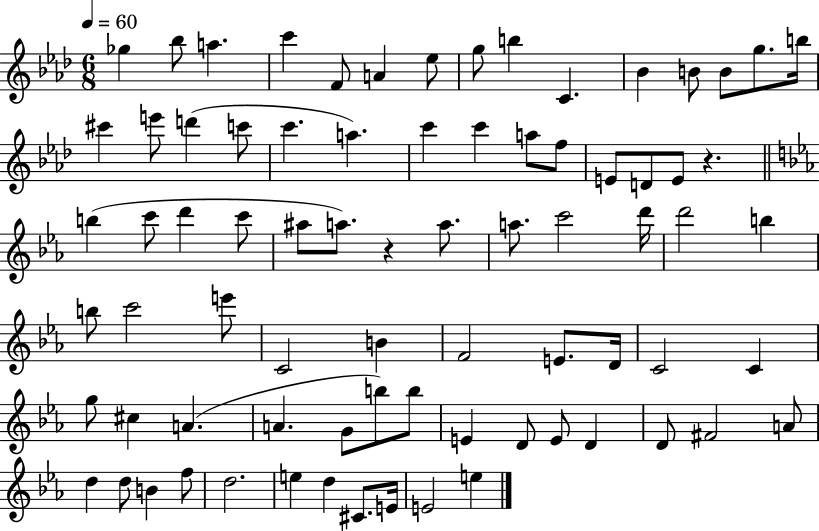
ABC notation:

X:1
T:
M:6/8
L:1/8
Q:1/4=60
K:Ab
_g2 b =a3 | c'2 F =A2 e | g =b2 C3 | B2 =B =B g3/2 =b/2 |
^c'2 =e' (=d'2 =c' | c'3 =a3) | c'2 c'2 =a f | =E =D =E z3 ||
K:Eb
(=b2 c' d'2 c' | ^a =a3/2) z2 =a3/2 | =a3/2 c'4 d'/2 | d'4 =b2 |
=b c'4 =e' | C4 =B2 | F4 =E3/2 D/2 | C4 C2 |
g ^c2 (=A3 | =A3 G =b) =b | =E2 D =E D2 | D ^F4 =A |
d2 d =B2 f | d6 | =e2 d2 ^C3/2 =E/2 | =E4 =e2 |]